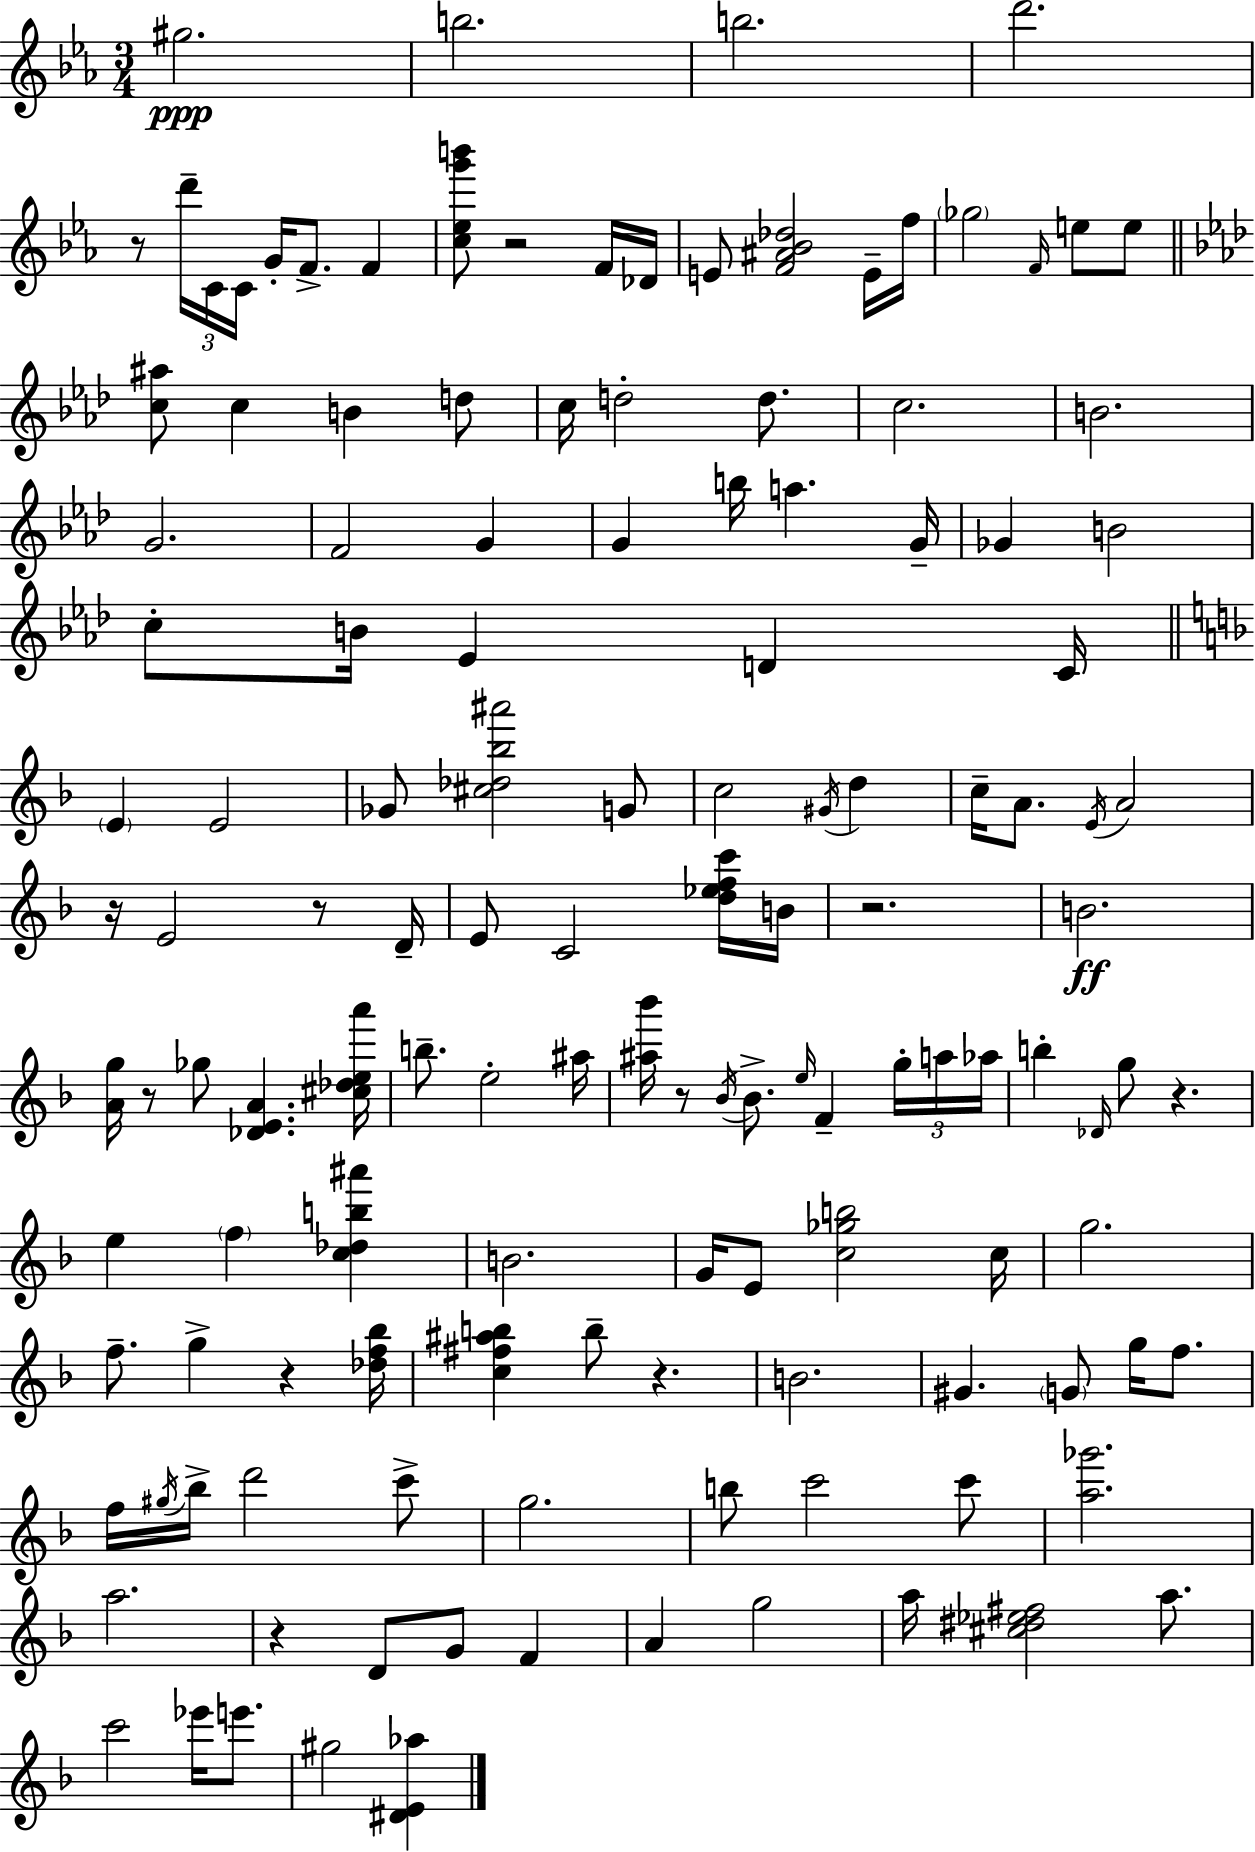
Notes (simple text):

G#5/h. B5/h. B5/h. D6/h. R/e 3(D6/s C4/s C4/s) G4/s F4/e. F4/q [C5,Eb5,G6,B6]/e R/h F4/s Db4/s E4/e [F4,A#4,Bb4,Db5]/h E4/s F5/s Gb5/h {F4/s} E5/e E5/e [C5,A#5]/e C5/q B4/q D5/e C5/s D5/h D5/e. C5/h. B4/h. G4/h. F4/h G4/q G4/q B5/s A5/q. G4/s Gb4/q B4/h C5/e B4/s Eb4/q D4/q C4/s E4/q E4/h Gb4/e [C#5,Db5,Bb5,A#6]/h G4/e C5/h {G#4/s} D5/q C5/s A4/e. {E4/s} A4/h R/s E4/h R/e D4/s E4/e C4/h [D5,Eb5,F5,C6]/s B4/s R/h. B4/h. [A4,G5]/s R/e Gb5/e [Db4,E4,A4]/q. [C#5,Db5,E5,A6]/s B5/e. E5/h A#5/s [A#5,Bb6]/s R/e {Bb4/s} Bb4/e. {E5/s} F4/q 3(G5/s A5/s Ab5/s) B5/q {Db4/s} G5/e R/q. E5/q F5/q [C5,Db5,B5,A#6]/q B4/h. G4/s E4/e [C5,Gb5,B5]/h C5/s G5/h. F5/e. G5/q R/q [Db5,F5,Bb5]/s [C5,F#5,A#5,B5]/q B5/e R/q. B4/h. G#4/q. G4/e G5/s F5/e. F5/s {G#5/s} Bb5/s D6/h C6/e G5/h. B5/e C6/h C6/e [A5,Gb6]/h. A5/h. R/q D4/e G4/e F4/q A4/q G5/h A5/s [C#5,D#5,Eb5,F#5]/h A5/e. C6/h Eb6/s E6/e. G#5/h [D#4,E4,Ab5]/q